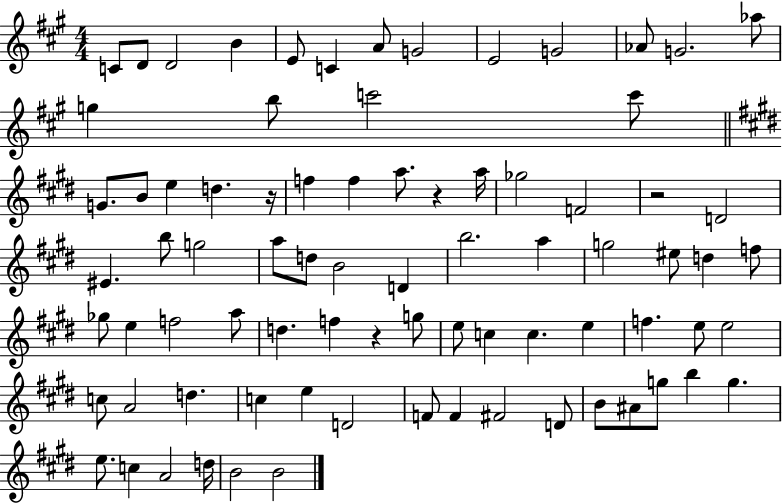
X:1
T:
M:4/4
L:1/8
K:A
=C D D4 B2 | E =C2 A =G4 | E4 =G4 | _A =G6 _a |
=g2 b =c'4 =c' ||
K:E
=G3/2 B e2 =d3 z/2 | =f2 =f2 a3/2 z2 a/2 | _g4 =F4 | z4 =D4 |
^E3 b =g4 | a =d B4 =D2 | b6 a2 | =g4 ^e =d2 =f |
_g e2 =f4 a | =d3 =f2 z2 =g | e =c2 =c3 e2 | =f3 e e4 |
=c A4 =d3 | =c2 e2 =D4 | =F =F2 ^F4 =D | B ^A =g b2 =g3 |
e3/2 =c2 A4 =d/2 | B4 B4 |]